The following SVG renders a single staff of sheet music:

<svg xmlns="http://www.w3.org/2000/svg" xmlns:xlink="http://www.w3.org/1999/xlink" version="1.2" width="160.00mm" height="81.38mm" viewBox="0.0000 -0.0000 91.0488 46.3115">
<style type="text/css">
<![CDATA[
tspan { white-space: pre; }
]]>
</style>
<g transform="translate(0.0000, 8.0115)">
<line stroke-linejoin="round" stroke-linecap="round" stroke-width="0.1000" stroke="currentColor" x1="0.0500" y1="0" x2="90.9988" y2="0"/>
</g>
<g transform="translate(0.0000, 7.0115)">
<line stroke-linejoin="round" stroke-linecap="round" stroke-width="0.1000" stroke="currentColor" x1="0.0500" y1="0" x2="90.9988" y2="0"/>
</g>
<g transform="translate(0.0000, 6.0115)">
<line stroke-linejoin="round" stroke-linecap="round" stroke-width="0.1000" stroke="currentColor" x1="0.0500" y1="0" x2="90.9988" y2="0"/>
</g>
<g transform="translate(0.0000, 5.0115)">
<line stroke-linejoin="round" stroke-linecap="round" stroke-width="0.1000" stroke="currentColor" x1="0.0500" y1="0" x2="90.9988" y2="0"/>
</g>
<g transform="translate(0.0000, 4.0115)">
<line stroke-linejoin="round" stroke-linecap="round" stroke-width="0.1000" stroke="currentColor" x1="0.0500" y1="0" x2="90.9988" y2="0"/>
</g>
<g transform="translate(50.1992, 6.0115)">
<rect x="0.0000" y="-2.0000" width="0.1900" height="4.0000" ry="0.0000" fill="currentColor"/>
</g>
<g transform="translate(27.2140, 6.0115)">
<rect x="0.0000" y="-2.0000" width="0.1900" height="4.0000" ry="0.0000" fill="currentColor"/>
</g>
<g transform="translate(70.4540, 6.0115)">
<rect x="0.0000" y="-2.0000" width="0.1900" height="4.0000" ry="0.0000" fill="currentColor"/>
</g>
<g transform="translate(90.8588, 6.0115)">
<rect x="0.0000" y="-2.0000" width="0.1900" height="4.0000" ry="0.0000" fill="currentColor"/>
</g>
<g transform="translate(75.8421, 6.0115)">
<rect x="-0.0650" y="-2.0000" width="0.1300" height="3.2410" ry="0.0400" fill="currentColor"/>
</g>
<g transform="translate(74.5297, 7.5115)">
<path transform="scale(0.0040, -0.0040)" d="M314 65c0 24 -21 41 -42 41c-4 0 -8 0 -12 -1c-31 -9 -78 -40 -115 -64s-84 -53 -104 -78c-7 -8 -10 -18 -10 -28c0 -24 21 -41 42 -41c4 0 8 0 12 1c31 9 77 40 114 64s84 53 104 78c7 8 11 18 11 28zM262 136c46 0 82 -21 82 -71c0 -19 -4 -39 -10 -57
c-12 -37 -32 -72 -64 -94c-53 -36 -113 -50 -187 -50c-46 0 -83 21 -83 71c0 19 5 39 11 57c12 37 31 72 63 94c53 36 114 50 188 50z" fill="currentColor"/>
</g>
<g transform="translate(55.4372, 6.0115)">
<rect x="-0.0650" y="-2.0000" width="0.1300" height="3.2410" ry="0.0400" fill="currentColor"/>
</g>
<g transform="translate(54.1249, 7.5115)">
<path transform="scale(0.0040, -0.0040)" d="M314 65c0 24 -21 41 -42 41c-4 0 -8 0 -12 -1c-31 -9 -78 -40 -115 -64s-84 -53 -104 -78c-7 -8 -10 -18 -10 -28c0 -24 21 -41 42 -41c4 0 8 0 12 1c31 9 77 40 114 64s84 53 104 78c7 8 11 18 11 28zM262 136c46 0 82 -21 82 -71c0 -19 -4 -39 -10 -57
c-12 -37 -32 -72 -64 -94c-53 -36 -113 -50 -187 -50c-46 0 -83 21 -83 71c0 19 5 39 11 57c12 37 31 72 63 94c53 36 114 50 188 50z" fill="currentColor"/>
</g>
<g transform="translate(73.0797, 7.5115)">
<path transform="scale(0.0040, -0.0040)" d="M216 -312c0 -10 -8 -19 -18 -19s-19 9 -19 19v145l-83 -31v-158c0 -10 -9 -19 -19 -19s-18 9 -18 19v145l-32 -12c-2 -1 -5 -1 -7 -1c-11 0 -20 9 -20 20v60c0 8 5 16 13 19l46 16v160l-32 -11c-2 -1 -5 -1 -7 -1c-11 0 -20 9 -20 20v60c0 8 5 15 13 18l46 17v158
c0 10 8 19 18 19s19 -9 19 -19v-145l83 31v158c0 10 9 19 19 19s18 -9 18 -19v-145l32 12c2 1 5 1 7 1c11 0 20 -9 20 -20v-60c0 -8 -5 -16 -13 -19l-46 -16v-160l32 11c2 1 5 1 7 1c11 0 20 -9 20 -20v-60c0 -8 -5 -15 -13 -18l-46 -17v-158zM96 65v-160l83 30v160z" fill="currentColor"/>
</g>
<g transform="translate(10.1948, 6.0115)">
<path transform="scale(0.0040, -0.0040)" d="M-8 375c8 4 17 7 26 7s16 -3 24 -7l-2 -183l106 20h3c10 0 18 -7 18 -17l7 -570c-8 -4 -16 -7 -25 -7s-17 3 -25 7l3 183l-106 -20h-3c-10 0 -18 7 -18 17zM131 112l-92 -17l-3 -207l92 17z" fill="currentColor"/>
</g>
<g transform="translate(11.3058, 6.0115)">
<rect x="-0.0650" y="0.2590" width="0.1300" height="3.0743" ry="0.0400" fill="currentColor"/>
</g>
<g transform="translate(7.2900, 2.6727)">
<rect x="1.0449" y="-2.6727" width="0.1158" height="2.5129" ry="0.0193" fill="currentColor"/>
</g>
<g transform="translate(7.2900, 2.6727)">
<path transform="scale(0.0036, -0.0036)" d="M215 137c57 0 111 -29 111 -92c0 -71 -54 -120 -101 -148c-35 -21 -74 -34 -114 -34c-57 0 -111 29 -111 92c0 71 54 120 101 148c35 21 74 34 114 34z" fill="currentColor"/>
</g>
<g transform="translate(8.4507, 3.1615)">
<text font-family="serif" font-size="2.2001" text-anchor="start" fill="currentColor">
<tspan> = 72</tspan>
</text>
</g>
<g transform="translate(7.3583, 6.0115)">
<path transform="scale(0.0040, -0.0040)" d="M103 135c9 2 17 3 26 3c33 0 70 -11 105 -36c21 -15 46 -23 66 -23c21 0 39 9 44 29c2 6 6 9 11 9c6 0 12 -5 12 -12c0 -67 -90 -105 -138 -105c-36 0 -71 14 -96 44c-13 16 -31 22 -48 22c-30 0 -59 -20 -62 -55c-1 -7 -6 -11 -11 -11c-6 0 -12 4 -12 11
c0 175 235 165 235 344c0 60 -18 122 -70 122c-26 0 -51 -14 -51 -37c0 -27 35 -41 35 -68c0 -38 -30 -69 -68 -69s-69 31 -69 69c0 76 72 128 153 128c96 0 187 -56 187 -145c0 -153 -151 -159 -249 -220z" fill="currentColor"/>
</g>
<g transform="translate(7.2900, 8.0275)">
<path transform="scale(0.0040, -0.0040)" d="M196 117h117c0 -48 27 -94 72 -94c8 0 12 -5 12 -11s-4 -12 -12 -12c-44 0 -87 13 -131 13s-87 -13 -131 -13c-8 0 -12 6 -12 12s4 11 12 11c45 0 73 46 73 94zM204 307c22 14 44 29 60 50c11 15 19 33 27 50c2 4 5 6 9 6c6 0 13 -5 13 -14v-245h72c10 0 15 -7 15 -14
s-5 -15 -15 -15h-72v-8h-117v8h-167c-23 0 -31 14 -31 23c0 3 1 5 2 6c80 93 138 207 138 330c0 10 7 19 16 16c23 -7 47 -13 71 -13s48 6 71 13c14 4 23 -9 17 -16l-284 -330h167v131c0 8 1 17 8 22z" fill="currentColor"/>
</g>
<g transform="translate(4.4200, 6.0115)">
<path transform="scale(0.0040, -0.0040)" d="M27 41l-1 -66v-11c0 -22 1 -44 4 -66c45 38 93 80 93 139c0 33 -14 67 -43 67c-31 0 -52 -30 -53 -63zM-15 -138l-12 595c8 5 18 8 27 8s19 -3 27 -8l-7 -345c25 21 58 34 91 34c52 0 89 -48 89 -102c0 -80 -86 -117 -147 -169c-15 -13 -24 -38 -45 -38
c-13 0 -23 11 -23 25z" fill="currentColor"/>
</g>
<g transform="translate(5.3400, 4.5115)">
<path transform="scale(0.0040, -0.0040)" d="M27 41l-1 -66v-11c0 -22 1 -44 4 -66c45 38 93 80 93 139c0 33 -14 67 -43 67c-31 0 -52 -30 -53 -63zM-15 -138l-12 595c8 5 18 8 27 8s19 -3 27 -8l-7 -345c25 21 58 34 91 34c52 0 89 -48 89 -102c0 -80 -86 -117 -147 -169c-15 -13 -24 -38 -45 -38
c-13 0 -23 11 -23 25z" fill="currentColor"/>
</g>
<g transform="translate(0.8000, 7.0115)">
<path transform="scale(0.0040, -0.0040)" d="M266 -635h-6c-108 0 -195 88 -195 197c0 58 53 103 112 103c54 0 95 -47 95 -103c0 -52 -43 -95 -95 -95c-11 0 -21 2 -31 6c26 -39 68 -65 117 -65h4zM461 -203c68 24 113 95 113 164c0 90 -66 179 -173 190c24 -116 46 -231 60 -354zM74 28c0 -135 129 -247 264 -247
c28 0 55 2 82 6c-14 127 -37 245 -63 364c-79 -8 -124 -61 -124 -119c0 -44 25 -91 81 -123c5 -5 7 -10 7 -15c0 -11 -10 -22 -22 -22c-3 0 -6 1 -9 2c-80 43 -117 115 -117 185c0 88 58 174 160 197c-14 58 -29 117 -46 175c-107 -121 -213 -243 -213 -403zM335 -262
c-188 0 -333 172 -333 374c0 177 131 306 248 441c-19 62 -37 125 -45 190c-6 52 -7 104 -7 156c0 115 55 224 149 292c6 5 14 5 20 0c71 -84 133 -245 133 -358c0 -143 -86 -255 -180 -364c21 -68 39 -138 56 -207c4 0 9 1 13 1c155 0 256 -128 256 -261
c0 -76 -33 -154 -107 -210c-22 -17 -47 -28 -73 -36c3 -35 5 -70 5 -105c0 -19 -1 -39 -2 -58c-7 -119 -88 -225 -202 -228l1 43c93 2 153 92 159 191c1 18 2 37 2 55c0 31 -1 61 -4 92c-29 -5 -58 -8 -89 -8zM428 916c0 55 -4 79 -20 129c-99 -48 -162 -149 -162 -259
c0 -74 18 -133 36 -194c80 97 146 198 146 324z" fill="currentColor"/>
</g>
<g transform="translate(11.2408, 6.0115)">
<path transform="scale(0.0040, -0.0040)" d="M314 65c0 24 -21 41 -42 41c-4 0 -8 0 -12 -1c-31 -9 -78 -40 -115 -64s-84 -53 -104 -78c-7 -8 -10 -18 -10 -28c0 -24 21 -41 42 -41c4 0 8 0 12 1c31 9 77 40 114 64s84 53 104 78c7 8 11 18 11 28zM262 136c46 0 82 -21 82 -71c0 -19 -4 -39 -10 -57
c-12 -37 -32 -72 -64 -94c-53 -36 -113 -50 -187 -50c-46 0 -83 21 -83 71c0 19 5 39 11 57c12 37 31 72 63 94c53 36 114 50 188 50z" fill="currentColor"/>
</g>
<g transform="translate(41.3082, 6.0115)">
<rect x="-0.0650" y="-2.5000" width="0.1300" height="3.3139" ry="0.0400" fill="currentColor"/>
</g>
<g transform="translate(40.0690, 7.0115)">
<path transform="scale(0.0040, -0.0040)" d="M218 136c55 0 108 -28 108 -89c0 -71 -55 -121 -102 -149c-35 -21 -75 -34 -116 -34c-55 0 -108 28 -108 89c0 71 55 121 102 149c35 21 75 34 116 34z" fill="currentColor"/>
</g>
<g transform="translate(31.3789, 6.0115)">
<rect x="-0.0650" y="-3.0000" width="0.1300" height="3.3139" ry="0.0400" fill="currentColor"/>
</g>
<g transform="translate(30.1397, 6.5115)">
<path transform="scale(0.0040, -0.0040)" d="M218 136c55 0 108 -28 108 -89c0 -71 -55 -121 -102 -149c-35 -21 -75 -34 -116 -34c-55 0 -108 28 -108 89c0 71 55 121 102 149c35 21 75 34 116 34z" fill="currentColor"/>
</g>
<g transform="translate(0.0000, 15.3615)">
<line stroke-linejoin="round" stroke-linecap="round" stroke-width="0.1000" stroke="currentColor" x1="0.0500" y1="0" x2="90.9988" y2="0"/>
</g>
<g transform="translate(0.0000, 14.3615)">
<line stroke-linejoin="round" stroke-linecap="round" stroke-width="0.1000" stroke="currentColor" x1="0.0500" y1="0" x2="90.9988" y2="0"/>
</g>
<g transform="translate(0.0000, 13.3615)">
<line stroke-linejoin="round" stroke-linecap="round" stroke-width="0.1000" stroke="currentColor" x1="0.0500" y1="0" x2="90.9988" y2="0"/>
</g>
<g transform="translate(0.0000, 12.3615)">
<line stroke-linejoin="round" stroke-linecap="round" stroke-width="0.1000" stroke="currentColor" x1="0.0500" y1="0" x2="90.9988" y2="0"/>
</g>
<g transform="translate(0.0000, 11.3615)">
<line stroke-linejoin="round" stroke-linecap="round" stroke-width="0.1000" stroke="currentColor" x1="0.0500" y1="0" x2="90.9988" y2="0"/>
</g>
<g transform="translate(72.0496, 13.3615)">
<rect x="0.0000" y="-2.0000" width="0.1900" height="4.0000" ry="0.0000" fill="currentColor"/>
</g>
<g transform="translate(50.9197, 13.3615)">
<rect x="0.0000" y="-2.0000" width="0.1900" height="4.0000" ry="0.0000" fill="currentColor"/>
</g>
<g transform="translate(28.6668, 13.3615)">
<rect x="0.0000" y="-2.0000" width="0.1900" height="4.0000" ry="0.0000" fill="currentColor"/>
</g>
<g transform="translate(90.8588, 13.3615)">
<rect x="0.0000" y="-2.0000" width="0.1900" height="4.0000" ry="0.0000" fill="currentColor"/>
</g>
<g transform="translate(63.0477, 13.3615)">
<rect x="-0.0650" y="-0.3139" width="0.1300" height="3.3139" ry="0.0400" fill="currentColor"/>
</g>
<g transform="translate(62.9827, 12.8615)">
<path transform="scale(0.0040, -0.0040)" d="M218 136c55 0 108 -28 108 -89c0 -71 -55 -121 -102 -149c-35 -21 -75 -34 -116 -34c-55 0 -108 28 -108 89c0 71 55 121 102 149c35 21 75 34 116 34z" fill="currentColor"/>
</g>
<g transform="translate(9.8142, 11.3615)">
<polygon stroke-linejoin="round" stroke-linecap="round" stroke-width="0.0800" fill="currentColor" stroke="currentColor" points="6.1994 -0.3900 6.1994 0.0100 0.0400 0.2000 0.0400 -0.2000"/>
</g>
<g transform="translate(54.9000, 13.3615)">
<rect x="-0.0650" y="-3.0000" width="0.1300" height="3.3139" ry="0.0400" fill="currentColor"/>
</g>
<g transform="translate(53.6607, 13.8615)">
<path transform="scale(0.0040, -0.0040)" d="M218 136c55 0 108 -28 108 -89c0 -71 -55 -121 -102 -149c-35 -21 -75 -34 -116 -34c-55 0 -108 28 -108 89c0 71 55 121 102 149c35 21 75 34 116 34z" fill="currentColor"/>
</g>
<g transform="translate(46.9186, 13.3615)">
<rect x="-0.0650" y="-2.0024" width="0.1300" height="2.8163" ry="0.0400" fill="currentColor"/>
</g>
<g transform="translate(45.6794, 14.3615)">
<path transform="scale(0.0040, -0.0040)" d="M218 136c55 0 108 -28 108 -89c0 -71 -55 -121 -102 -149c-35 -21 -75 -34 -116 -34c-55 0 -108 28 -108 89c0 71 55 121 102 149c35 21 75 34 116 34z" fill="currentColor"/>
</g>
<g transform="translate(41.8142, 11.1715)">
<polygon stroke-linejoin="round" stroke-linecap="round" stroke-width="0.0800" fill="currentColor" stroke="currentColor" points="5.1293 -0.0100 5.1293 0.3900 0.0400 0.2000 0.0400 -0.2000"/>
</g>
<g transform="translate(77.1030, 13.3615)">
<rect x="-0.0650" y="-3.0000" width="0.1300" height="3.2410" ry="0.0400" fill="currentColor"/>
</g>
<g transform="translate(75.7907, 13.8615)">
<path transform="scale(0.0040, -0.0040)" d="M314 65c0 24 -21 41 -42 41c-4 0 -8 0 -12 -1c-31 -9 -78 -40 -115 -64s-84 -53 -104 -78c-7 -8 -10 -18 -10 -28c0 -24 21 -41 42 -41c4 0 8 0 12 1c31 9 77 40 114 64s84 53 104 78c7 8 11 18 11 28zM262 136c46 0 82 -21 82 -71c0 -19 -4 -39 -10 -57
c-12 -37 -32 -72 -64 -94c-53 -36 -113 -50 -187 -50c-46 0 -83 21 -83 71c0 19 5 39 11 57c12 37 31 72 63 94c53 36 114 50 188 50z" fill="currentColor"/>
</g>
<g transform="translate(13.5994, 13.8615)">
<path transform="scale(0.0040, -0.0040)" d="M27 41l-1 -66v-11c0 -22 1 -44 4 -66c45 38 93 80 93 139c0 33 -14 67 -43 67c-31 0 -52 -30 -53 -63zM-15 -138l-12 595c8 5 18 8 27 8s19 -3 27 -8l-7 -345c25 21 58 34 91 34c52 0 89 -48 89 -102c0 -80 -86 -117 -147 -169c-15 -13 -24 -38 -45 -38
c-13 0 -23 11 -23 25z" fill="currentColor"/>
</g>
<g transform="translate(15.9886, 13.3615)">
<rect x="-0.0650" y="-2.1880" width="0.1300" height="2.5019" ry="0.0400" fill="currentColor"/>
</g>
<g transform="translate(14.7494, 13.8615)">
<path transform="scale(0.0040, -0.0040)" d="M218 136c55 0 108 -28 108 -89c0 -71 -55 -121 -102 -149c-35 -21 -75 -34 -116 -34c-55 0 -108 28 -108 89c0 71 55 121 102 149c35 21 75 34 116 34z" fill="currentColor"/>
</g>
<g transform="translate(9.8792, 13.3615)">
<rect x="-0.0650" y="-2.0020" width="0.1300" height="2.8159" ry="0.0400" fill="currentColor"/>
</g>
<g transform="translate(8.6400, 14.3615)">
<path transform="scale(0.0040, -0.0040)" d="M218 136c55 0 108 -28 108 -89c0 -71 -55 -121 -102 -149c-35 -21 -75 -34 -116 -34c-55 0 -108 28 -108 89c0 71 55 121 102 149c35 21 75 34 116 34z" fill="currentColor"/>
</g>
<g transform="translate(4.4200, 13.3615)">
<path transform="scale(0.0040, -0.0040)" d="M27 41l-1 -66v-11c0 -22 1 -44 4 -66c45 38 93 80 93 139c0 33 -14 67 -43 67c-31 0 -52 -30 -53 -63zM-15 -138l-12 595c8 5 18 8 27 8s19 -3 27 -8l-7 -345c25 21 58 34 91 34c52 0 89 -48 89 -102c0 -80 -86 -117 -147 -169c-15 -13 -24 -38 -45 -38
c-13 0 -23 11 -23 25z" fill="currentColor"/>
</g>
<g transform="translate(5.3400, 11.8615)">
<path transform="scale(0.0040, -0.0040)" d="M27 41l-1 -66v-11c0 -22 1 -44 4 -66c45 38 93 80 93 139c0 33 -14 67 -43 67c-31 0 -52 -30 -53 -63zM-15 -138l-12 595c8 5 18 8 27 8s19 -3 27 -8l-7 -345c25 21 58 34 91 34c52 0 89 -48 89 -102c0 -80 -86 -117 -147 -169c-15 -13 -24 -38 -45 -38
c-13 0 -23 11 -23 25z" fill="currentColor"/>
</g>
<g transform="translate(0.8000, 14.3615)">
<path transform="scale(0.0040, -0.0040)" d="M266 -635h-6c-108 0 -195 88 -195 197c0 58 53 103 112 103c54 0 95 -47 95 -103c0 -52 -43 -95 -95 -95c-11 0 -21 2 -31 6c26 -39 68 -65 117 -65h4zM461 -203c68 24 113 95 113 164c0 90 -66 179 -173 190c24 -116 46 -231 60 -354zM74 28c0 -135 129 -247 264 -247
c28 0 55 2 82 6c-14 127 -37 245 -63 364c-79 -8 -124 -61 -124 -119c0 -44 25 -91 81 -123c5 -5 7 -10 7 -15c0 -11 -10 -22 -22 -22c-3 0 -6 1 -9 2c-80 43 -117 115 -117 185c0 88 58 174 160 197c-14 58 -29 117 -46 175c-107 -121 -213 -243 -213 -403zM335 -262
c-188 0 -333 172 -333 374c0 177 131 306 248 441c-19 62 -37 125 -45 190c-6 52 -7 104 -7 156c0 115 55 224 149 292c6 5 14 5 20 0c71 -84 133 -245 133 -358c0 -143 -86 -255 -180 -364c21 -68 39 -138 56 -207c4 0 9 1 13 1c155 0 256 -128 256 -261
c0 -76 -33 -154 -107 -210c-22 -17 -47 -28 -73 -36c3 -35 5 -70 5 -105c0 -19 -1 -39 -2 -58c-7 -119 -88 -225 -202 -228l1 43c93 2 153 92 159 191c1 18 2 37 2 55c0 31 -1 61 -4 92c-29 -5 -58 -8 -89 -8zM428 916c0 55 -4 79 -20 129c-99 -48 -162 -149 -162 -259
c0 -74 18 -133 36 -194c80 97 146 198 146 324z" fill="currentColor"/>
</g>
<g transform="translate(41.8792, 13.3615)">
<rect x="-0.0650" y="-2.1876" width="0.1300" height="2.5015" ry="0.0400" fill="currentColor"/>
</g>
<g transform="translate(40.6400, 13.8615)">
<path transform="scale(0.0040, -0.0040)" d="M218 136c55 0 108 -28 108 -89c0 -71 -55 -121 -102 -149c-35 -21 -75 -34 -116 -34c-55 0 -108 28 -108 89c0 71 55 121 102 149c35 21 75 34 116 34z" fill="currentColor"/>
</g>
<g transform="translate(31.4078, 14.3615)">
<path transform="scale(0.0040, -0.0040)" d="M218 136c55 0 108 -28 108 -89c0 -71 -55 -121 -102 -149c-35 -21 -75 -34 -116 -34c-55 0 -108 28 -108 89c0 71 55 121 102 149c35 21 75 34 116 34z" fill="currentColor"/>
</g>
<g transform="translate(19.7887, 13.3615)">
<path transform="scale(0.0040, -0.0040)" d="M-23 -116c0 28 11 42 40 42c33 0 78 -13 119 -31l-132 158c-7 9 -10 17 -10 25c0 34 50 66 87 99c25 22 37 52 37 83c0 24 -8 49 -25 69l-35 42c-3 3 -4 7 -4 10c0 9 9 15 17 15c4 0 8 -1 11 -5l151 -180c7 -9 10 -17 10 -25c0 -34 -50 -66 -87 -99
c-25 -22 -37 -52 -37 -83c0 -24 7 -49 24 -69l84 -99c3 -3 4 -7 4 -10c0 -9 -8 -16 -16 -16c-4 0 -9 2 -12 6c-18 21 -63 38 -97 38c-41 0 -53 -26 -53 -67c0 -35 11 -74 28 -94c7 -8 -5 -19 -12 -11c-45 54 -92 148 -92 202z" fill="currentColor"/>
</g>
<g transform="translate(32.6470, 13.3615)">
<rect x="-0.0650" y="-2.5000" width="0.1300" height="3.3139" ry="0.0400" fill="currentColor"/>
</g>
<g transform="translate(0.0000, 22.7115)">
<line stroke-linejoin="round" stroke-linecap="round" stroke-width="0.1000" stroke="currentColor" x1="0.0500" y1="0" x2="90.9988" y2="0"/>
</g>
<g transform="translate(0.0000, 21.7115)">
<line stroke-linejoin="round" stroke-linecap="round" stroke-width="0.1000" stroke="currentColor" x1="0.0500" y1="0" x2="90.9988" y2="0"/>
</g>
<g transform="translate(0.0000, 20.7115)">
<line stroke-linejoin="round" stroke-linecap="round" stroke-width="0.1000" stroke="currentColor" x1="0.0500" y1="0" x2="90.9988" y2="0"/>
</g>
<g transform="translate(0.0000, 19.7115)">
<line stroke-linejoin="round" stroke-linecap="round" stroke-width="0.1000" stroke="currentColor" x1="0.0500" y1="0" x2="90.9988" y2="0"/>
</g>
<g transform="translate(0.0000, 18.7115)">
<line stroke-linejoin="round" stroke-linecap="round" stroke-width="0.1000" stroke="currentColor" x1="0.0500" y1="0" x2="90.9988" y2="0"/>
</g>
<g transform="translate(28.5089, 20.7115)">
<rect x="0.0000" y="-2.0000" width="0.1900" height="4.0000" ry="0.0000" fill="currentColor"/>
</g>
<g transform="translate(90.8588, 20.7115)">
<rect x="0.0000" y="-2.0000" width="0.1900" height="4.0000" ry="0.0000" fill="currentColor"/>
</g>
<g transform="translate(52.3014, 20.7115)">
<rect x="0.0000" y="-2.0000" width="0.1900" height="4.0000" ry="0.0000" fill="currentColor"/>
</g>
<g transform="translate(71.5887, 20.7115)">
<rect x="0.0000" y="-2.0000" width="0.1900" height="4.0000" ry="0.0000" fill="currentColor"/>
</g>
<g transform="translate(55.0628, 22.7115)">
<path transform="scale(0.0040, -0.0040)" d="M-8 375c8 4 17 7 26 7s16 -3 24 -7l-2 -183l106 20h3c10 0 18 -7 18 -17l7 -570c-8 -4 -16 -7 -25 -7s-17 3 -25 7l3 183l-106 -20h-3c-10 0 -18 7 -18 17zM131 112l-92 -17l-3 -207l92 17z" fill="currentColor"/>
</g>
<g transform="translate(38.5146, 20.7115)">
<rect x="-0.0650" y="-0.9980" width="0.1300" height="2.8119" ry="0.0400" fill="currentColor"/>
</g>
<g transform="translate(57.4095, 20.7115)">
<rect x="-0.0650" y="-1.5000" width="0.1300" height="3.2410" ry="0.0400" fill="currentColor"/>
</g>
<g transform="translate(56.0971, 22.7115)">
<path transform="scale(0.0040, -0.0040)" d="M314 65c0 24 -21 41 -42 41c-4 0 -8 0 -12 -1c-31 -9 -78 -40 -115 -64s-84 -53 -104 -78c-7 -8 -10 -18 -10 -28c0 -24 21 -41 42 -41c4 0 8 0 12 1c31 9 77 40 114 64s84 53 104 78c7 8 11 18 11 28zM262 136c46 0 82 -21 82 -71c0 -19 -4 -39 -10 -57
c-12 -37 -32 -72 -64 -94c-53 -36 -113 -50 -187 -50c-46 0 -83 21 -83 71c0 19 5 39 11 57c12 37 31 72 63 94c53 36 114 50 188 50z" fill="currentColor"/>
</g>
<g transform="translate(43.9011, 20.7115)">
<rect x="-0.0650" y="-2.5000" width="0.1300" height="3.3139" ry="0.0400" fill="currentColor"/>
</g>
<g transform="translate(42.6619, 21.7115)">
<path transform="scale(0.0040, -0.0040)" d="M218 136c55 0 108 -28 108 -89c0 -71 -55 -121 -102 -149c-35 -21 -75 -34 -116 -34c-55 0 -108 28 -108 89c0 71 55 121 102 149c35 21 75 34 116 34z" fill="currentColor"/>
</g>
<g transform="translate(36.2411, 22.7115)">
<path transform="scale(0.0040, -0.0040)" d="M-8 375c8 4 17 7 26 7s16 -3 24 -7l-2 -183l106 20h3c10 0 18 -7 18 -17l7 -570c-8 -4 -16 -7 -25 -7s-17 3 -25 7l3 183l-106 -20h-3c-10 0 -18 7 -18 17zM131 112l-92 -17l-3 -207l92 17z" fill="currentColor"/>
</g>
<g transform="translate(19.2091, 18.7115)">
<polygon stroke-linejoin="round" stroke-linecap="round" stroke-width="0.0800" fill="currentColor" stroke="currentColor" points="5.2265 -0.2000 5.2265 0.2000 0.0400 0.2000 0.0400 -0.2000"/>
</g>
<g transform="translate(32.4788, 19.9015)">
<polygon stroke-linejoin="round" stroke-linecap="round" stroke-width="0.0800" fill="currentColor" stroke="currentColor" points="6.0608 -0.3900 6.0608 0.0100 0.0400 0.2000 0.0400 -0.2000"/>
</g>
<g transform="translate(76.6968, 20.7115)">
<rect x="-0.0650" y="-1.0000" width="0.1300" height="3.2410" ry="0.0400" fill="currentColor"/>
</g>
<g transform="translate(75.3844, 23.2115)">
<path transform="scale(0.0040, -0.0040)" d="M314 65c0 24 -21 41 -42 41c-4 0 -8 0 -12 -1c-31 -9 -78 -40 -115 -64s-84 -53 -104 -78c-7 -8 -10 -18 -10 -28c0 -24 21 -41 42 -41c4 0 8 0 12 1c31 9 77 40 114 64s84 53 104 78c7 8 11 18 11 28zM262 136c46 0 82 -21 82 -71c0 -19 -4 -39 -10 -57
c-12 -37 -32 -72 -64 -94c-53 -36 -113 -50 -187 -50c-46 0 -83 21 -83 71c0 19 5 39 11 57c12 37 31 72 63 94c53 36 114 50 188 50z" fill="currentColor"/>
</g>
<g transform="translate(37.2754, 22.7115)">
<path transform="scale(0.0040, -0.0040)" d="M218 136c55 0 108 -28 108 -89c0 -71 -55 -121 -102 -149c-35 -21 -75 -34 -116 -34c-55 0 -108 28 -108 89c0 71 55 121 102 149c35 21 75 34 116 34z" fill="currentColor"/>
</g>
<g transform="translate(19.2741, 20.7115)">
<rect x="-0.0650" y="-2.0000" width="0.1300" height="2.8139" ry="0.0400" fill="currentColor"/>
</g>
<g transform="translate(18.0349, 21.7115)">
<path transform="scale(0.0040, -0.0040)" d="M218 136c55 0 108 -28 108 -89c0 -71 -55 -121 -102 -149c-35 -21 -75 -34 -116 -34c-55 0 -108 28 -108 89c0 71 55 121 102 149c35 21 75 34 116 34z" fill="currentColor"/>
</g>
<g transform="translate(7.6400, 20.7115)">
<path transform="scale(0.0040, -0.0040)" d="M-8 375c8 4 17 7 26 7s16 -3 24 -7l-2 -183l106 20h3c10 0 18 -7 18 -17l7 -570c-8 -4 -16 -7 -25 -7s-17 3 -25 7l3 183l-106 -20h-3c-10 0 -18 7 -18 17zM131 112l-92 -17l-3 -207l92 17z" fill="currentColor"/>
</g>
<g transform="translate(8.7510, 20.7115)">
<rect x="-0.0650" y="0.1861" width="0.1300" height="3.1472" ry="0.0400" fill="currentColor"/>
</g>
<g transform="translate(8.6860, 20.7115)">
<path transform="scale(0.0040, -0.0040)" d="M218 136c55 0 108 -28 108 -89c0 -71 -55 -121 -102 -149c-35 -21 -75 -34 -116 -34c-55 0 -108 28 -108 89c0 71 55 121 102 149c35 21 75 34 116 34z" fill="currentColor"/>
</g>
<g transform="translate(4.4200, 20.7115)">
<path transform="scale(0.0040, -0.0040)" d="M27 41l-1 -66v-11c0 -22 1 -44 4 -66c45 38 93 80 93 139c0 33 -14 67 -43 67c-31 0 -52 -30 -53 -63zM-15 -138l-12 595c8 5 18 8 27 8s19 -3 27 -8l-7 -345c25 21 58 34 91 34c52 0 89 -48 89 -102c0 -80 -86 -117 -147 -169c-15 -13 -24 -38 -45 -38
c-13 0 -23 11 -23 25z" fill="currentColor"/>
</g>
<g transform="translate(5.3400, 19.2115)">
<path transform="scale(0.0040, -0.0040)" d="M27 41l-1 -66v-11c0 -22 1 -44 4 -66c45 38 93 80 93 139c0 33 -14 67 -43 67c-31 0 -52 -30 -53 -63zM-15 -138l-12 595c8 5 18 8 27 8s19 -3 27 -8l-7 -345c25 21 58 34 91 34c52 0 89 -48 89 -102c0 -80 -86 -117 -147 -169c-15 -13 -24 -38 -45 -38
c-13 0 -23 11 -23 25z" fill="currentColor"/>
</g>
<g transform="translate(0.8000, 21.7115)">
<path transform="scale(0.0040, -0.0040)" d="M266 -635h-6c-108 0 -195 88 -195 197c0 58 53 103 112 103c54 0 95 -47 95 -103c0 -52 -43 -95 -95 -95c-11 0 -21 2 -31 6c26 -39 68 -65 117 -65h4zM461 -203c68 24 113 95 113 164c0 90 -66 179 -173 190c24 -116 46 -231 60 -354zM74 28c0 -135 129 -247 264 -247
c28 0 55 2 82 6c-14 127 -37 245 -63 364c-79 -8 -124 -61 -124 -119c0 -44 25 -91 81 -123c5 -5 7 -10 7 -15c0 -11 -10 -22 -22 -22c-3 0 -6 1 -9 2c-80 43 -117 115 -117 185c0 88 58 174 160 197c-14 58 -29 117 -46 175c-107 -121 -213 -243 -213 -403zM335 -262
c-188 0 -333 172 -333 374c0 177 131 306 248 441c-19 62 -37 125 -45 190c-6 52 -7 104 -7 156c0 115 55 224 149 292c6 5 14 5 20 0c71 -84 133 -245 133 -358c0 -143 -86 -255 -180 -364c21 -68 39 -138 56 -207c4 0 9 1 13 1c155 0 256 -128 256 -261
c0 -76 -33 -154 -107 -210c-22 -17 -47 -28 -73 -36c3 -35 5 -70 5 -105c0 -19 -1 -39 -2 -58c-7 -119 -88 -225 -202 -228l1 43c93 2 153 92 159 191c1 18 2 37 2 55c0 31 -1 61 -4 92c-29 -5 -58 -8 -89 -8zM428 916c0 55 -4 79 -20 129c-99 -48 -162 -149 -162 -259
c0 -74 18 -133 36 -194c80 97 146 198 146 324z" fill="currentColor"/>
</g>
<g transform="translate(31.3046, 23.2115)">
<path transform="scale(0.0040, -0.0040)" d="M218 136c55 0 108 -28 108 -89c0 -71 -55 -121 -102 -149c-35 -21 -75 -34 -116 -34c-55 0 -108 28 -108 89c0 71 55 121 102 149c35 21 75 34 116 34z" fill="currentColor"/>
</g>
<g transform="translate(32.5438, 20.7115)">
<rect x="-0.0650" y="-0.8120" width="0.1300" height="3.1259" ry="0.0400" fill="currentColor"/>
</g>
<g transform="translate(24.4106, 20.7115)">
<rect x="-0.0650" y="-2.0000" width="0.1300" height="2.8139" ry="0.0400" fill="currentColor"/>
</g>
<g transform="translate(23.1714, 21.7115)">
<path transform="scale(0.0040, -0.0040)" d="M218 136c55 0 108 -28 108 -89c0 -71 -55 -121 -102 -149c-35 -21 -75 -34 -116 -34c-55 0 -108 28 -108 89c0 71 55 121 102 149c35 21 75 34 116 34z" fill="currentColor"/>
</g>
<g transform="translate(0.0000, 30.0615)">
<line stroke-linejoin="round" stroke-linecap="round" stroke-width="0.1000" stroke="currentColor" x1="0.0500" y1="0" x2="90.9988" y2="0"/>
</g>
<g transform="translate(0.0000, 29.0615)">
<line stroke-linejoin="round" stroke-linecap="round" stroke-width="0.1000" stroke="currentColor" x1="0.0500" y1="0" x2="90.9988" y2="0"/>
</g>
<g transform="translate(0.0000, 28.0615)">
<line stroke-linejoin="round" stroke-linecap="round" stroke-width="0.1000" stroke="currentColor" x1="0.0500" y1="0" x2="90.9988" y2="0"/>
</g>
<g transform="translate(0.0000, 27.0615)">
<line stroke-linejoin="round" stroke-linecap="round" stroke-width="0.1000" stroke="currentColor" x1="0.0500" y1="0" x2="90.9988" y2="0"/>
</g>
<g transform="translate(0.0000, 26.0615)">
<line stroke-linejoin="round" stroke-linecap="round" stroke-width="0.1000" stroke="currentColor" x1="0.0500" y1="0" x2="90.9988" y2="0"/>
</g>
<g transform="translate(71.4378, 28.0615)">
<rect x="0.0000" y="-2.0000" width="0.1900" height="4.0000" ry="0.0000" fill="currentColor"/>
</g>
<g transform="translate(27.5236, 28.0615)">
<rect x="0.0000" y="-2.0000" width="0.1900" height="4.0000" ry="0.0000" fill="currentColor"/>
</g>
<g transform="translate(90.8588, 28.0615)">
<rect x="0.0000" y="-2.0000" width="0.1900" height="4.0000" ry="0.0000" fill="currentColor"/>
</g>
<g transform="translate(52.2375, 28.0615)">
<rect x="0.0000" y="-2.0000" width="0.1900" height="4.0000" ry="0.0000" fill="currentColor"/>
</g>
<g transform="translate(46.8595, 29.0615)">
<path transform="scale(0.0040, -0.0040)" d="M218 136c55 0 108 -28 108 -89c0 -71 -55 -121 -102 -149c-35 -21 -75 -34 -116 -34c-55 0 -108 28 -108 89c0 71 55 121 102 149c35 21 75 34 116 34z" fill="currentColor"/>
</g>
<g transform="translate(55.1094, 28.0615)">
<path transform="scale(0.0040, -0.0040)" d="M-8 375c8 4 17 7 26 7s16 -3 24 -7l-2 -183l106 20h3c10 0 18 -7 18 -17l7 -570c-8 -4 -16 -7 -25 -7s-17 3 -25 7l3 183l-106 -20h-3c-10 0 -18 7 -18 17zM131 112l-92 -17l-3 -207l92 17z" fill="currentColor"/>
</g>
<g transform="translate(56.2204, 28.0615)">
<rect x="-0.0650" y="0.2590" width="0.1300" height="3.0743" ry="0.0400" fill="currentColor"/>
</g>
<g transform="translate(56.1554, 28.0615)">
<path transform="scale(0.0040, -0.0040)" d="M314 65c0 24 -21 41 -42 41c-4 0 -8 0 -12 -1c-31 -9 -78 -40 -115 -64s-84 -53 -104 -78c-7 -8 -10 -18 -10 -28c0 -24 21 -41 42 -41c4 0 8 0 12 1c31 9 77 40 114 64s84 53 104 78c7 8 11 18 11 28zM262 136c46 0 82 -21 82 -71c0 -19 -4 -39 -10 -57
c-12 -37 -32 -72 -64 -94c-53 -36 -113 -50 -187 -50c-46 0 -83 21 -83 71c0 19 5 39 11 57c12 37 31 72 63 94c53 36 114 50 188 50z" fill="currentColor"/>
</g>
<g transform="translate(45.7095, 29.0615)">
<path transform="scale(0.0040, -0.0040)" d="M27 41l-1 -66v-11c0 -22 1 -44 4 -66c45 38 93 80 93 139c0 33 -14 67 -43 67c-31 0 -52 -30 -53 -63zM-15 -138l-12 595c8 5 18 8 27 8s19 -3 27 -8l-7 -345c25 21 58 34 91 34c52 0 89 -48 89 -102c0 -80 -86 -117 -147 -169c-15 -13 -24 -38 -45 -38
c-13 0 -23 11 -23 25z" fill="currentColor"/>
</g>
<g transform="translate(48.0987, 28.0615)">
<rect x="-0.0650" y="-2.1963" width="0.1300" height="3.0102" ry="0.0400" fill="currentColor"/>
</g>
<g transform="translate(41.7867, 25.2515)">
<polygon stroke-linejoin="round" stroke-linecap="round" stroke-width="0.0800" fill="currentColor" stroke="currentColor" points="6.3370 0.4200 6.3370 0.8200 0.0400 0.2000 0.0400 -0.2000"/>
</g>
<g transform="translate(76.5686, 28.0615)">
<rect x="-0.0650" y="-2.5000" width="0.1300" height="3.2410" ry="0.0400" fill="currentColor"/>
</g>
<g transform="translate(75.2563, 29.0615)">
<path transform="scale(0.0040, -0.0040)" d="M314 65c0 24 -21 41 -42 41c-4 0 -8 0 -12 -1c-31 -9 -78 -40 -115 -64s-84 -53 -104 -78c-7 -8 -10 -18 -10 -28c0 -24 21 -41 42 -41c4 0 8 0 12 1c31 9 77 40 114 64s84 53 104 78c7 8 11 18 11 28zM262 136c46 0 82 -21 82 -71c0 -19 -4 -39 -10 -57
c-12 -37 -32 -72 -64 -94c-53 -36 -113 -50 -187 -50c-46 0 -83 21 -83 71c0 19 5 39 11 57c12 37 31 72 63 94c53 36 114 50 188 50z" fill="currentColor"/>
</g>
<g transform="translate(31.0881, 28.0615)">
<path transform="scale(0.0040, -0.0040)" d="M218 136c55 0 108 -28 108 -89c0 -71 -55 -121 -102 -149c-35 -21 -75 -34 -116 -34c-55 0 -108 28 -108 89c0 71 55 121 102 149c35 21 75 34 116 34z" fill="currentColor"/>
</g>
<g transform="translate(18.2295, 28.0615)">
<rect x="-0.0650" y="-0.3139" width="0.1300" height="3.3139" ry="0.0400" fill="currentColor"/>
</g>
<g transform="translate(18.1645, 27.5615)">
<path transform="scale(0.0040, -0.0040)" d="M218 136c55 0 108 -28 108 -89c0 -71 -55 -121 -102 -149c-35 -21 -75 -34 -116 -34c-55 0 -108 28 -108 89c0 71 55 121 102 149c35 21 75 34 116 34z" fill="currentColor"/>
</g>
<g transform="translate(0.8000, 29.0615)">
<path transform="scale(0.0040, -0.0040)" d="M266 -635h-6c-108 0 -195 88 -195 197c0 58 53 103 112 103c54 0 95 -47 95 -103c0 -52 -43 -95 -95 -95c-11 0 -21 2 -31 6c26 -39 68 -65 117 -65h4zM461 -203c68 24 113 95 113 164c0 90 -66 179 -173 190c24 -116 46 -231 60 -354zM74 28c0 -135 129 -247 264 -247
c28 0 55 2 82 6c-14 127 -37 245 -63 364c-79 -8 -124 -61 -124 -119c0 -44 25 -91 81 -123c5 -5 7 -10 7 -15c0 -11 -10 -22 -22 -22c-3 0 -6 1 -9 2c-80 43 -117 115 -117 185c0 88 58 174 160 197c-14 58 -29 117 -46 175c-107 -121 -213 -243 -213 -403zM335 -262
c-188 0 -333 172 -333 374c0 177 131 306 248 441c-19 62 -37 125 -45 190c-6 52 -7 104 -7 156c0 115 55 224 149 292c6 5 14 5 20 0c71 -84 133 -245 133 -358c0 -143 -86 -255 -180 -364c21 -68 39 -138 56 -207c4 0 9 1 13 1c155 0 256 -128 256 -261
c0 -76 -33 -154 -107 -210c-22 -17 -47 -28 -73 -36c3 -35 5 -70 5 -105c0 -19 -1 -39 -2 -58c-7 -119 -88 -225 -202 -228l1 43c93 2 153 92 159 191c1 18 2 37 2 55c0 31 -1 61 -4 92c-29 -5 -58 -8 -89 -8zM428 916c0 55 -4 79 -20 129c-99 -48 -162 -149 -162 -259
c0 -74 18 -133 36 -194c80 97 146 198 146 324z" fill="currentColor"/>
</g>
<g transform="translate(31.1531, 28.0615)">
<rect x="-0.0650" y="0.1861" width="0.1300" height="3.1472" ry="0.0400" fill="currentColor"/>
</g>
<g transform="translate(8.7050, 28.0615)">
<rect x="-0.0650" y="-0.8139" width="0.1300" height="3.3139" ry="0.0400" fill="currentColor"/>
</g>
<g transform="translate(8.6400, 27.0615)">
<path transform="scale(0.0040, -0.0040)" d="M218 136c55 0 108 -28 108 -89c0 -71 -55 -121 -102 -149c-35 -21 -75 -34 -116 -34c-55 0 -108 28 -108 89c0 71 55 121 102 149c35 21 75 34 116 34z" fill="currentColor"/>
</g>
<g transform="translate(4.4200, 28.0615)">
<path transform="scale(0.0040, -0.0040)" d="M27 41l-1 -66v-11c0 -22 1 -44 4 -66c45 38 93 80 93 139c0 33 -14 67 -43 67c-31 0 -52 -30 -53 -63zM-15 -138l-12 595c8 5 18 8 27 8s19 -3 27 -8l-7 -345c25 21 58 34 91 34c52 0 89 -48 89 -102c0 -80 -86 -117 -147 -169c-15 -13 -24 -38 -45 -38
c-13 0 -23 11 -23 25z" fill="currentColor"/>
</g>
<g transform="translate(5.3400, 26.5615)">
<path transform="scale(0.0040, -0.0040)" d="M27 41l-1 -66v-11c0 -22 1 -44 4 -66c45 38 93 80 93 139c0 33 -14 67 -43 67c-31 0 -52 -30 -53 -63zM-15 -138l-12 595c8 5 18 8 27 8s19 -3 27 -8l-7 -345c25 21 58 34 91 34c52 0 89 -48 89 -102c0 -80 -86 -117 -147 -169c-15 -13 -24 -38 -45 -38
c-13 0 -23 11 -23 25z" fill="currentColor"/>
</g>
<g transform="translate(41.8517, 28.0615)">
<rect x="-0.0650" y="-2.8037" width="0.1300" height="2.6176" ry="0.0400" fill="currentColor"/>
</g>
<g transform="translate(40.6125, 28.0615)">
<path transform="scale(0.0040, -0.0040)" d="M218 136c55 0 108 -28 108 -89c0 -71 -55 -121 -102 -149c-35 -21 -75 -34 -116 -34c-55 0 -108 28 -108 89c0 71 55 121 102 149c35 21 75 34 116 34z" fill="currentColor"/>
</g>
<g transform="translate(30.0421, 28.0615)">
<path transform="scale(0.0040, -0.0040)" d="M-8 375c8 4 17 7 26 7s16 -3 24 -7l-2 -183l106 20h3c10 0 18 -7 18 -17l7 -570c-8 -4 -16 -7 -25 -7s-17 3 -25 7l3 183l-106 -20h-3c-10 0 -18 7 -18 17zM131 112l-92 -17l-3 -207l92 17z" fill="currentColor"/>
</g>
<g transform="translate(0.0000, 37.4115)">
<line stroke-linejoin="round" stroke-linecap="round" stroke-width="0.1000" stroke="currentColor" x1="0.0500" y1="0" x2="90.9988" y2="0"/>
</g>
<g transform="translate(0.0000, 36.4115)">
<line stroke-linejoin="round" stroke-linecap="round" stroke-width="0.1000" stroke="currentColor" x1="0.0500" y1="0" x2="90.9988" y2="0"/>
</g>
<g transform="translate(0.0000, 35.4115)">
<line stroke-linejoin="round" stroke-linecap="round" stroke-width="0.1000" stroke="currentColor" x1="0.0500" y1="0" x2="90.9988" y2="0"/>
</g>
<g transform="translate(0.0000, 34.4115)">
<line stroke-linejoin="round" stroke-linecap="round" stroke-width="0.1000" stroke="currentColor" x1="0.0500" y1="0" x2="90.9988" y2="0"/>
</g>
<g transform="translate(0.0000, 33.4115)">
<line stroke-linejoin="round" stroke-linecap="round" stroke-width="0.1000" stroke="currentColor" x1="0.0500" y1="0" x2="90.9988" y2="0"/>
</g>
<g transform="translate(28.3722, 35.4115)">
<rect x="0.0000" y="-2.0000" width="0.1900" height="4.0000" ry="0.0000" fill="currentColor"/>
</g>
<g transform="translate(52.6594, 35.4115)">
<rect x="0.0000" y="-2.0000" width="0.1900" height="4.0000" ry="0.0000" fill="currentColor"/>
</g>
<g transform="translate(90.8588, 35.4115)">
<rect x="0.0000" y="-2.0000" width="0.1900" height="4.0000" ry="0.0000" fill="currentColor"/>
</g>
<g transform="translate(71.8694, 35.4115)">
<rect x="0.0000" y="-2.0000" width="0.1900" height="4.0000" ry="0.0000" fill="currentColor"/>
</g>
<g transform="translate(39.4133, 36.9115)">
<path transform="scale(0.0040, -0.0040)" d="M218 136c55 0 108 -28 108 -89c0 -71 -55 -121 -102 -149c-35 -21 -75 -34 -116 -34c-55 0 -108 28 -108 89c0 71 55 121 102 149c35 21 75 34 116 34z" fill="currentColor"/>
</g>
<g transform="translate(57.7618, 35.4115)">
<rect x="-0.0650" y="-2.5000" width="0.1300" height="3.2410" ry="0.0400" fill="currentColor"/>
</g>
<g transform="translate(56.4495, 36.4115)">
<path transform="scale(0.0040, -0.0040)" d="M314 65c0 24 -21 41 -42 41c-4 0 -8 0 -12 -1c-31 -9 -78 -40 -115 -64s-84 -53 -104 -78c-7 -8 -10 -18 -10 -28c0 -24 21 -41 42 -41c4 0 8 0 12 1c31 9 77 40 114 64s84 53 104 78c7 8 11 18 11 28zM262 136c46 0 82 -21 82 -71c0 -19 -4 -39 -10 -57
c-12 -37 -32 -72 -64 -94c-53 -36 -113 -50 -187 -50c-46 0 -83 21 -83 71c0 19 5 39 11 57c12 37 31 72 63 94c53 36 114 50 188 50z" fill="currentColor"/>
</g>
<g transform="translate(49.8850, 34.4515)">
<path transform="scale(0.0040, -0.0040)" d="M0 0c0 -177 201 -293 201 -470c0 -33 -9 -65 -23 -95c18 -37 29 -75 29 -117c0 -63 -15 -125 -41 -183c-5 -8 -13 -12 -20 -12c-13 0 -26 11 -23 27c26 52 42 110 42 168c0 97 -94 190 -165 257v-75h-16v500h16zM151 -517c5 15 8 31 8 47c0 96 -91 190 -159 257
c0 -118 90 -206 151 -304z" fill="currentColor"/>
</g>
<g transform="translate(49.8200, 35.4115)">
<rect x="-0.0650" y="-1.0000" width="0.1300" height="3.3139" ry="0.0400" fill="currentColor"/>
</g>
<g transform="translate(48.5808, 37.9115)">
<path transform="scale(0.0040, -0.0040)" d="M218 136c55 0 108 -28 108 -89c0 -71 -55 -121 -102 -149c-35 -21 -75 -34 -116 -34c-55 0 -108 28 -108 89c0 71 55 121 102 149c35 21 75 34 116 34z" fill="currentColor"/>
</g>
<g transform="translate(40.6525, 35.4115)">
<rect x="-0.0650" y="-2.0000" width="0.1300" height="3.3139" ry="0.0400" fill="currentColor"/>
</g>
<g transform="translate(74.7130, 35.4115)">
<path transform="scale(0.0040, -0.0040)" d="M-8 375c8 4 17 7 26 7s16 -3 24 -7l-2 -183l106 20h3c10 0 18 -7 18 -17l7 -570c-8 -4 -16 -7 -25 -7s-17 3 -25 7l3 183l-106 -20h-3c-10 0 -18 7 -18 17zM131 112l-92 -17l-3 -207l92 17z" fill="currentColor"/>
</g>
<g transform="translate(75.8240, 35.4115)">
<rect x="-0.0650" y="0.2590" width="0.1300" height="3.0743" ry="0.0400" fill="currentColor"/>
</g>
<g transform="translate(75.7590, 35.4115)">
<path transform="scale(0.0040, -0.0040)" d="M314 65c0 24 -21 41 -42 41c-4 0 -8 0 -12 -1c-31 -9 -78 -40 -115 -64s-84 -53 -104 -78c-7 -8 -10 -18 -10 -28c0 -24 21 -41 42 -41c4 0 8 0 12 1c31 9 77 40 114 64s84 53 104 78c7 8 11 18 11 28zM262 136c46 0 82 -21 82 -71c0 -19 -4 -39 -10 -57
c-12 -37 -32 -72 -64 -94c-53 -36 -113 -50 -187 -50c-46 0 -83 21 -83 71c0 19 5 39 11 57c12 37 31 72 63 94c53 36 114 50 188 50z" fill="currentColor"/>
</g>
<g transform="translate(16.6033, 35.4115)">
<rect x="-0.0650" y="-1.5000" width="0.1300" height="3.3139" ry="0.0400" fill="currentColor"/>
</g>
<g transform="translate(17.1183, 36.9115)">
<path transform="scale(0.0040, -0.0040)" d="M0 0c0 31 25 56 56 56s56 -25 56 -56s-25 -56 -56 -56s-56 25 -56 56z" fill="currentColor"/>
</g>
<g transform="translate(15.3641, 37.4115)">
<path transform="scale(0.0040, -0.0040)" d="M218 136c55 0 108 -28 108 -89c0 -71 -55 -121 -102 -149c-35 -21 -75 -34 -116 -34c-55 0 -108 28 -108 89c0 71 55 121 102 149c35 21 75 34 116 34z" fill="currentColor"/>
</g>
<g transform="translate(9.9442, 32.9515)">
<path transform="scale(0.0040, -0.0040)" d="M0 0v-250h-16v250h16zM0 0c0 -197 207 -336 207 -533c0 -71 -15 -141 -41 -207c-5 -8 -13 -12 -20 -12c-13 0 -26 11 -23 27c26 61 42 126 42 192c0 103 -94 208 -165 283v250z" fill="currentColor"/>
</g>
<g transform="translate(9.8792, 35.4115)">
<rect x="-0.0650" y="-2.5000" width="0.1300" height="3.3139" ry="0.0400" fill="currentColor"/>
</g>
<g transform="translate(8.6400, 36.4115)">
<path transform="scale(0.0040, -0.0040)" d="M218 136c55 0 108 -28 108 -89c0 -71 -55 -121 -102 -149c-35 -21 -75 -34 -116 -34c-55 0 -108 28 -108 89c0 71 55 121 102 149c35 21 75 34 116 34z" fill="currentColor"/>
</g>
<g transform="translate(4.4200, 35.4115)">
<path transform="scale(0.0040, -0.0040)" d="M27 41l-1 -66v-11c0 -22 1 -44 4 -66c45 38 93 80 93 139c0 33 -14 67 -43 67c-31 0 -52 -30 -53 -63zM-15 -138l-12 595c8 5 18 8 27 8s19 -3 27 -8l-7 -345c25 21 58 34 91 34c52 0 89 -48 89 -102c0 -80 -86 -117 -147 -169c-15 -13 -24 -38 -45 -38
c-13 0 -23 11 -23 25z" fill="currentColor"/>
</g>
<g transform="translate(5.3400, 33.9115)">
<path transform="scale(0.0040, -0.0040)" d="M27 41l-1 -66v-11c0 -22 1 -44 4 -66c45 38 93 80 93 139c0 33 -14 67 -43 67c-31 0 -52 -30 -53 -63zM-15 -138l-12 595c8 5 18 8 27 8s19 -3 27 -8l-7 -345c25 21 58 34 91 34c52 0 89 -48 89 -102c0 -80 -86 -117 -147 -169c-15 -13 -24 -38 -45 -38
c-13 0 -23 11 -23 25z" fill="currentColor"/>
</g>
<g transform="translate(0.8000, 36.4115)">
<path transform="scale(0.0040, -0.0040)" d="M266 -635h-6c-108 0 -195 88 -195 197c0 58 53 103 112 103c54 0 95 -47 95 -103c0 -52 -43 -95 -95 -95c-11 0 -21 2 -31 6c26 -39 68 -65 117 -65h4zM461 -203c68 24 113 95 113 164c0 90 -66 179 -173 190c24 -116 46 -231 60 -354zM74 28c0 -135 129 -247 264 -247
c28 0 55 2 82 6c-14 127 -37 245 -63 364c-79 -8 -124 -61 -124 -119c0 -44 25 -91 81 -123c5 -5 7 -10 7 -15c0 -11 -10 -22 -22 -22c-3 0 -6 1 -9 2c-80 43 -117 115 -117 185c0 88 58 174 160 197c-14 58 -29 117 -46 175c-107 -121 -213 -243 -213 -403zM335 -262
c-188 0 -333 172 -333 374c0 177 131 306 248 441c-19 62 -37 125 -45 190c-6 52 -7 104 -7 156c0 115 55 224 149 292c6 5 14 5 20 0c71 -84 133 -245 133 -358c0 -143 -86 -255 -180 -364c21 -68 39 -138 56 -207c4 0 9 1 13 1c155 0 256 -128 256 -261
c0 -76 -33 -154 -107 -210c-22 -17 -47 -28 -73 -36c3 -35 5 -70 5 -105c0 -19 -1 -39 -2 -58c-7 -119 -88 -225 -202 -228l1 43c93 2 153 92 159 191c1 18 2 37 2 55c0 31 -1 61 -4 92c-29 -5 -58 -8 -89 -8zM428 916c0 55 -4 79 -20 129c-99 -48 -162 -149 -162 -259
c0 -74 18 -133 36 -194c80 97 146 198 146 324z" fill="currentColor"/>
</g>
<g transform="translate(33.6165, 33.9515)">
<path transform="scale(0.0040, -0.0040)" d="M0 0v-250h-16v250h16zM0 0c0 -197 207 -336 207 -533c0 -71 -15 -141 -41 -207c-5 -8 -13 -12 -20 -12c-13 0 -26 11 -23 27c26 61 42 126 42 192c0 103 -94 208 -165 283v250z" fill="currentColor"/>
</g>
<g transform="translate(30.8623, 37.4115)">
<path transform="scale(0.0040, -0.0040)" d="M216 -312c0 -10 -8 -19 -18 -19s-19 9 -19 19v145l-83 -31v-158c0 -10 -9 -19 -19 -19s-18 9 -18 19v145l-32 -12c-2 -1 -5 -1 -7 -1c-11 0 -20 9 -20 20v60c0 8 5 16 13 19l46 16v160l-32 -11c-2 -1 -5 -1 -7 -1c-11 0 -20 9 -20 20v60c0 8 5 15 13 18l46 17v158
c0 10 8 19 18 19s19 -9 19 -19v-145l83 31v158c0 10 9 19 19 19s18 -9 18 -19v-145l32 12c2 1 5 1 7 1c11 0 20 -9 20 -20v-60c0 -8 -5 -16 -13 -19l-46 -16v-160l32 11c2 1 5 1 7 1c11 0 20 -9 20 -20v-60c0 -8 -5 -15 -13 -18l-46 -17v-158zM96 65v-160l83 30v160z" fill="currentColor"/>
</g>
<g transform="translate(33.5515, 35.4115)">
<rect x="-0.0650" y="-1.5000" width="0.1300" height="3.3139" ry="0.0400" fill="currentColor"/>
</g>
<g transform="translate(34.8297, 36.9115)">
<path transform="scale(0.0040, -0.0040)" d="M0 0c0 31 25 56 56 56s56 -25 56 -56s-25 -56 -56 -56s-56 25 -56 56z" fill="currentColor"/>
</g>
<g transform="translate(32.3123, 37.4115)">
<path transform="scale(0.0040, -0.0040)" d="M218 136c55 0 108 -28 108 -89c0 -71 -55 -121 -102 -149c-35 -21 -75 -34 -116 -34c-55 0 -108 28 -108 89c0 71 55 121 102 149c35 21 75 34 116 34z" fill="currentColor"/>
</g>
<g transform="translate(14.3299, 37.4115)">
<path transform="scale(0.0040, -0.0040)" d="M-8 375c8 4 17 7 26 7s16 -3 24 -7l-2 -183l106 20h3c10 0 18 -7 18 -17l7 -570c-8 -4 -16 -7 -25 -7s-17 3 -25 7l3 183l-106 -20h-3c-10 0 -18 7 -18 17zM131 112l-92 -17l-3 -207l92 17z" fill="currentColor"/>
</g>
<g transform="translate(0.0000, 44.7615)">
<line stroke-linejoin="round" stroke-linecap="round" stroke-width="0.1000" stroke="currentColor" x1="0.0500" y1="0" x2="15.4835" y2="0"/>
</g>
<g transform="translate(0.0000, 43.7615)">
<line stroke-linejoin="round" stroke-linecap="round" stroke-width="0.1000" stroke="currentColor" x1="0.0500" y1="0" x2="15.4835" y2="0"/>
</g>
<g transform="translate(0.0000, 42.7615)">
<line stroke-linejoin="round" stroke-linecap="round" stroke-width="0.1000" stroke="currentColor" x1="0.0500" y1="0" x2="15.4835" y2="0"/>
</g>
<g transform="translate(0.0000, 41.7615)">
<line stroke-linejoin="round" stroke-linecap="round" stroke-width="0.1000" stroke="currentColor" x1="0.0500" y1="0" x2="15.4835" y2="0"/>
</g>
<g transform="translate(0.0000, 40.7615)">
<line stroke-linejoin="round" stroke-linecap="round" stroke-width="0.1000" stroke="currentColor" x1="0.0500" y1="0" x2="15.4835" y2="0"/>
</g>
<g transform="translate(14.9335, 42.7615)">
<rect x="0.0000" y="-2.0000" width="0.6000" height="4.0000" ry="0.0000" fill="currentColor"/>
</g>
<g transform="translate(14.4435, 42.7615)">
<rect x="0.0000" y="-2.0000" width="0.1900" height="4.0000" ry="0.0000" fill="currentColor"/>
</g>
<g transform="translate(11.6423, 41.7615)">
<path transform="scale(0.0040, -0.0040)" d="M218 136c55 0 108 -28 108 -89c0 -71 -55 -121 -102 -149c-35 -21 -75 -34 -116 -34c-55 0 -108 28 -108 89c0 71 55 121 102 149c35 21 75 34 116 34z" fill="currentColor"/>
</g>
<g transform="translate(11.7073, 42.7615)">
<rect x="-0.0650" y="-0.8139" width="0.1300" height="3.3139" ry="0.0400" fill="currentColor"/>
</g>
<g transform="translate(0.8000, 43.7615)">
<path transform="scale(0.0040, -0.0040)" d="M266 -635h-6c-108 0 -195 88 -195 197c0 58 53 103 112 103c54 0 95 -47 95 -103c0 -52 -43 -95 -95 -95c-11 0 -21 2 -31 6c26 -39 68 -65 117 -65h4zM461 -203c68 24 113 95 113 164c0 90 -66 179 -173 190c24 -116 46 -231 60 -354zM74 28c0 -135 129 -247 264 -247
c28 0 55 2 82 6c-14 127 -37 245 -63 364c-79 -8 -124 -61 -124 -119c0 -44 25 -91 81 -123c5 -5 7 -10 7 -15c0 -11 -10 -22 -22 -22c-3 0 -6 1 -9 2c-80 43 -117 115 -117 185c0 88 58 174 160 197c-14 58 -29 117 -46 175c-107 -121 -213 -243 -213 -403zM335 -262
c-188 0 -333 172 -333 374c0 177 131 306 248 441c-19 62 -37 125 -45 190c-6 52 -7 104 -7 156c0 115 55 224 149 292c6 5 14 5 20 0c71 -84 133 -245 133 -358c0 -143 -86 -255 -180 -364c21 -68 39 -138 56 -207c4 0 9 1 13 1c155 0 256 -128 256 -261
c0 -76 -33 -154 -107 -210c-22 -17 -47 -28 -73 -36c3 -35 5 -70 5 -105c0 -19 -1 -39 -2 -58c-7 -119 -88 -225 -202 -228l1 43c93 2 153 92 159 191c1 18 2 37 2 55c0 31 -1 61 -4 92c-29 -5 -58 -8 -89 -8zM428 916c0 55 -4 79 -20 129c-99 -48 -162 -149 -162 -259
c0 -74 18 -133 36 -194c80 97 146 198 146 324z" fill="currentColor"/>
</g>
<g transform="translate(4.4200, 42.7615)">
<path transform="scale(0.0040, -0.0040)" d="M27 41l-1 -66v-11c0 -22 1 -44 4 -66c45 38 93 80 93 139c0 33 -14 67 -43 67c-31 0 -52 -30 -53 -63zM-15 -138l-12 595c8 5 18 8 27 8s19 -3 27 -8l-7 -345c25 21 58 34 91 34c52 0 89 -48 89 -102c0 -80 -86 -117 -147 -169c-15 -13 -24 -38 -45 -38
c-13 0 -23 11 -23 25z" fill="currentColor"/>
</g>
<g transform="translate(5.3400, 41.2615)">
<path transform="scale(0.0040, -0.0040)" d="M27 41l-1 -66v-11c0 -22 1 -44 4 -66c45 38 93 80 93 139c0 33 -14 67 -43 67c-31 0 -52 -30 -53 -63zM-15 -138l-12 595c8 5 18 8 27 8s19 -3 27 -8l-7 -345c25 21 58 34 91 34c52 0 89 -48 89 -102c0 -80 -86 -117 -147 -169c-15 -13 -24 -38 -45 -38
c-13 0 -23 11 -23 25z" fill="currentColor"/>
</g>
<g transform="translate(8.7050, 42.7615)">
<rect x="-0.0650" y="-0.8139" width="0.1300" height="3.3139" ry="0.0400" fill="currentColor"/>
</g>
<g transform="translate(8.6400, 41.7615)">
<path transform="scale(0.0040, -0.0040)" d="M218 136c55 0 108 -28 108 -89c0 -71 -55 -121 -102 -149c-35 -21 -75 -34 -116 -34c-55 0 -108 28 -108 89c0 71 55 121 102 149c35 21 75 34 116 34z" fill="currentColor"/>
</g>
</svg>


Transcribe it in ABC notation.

X:1
T:
M:2/4
L:1/8
Q:1/4=72
K:Bb
=B4 | A2 G2 | F4 | ^F4 |
G _A z2 | G2 A G | A2 c2 | A4 |
=B2 G G | D =E G2 | =E4 | D4 |
d2 c2 | =B2 =B _G | =B4 | G4 |
G =E3 | ^E3/2 F2 D/2 | G4 | =B4 |
d2 d2 |]